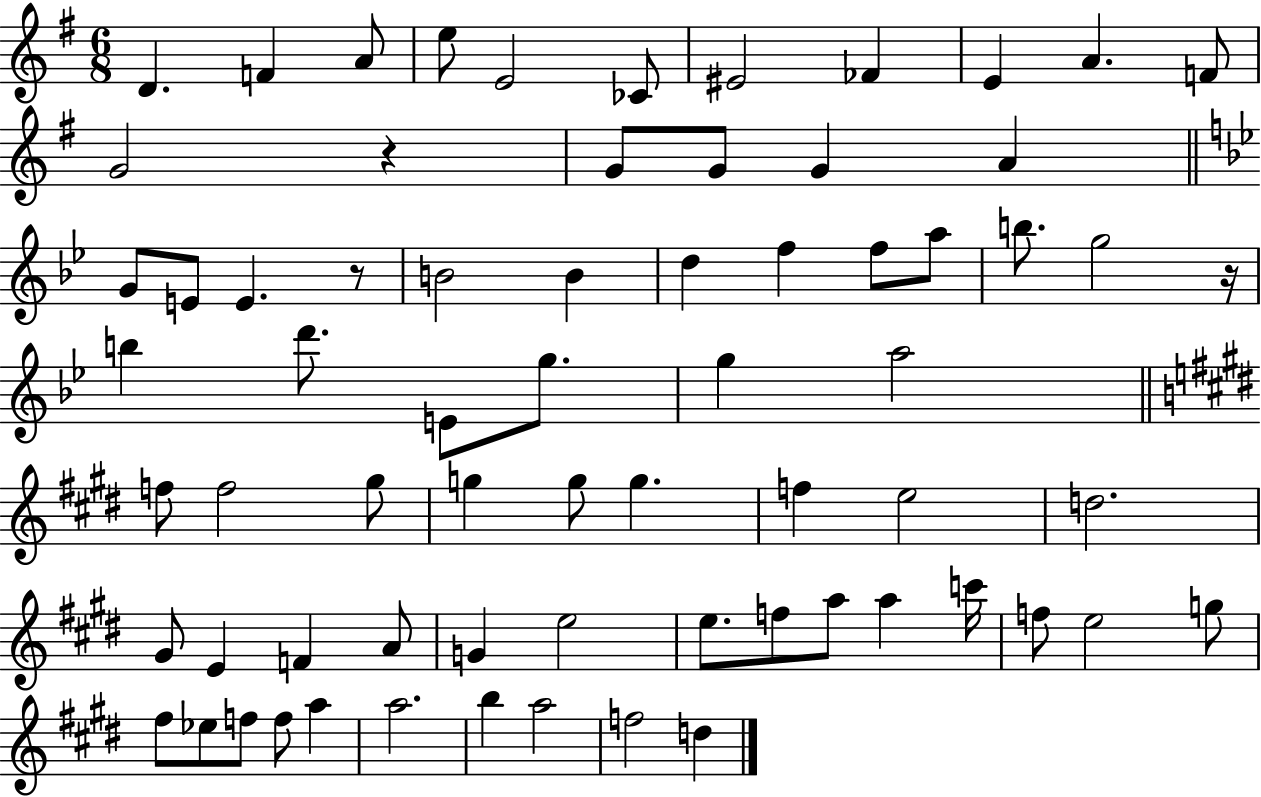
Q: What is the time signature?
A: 6/8